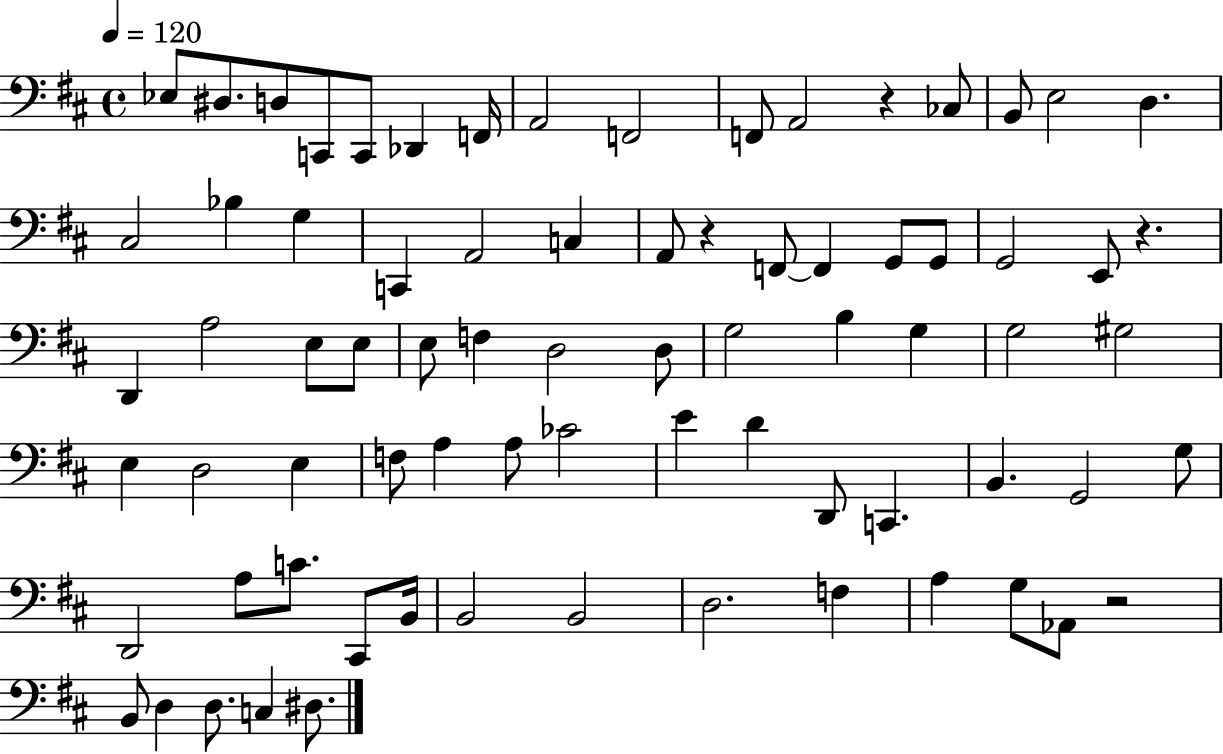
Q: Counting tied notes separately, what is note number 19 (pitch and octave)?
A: C2